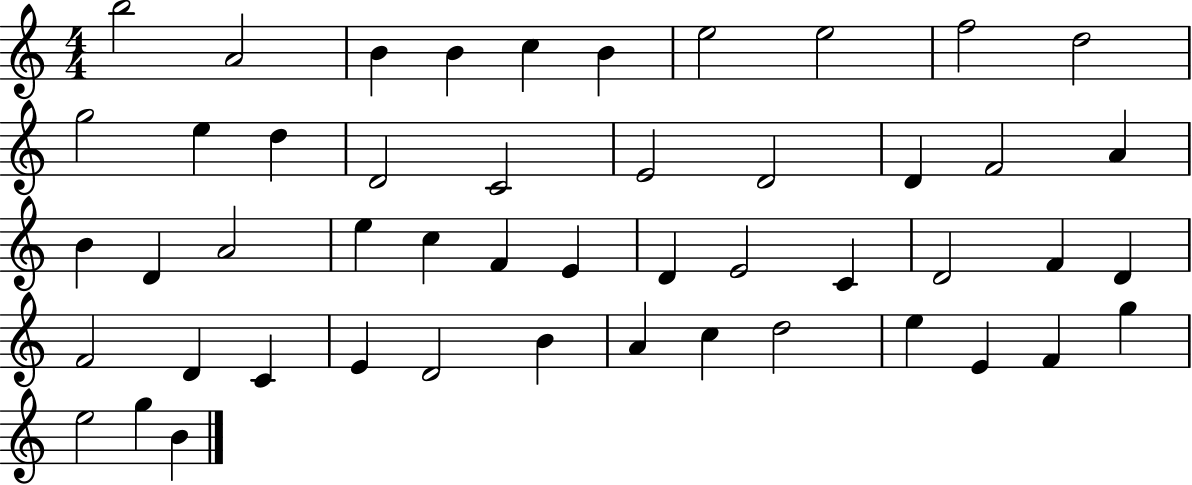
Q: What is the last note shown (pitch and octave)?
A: B4